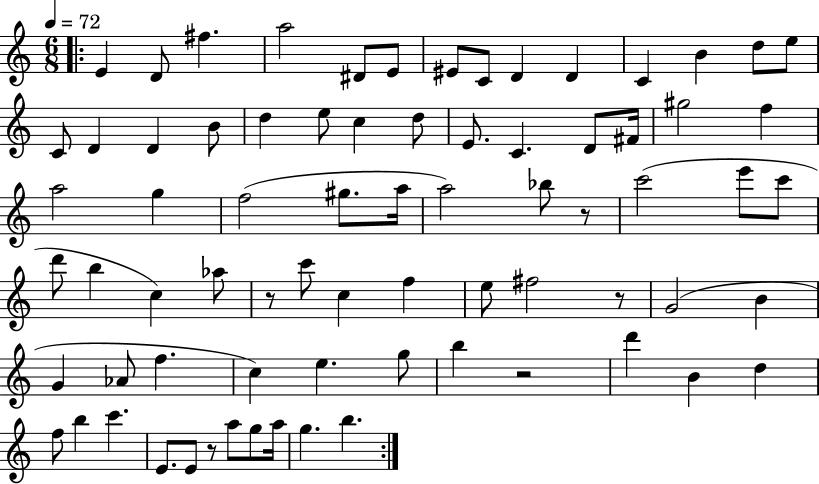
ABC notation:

X:1
T:
M:6/8
L:1/8
Q:1/4=72
K:C
|: E2 D ^f3 | a4 ^D E | ^E C D2 D2 | C2 B2 d e |
C D2 D2 B | d2 e c2 d | E3/2 C3 D ^F/2 | ^g4 f2 |
a4 g2 | (f4 ^g3/2 a/2 | a4) _b z | (c'4 e' c' |
d' b2 c2) _a | z c' c2 f2 | e ^f4 z | (G4 B2 |
G2 _A f3 | c2) e3 g | b2 z4 | d'2 B2 d2 |
f b2 c'3 | E3/2 E z a g a/2 | g3 b3 :|